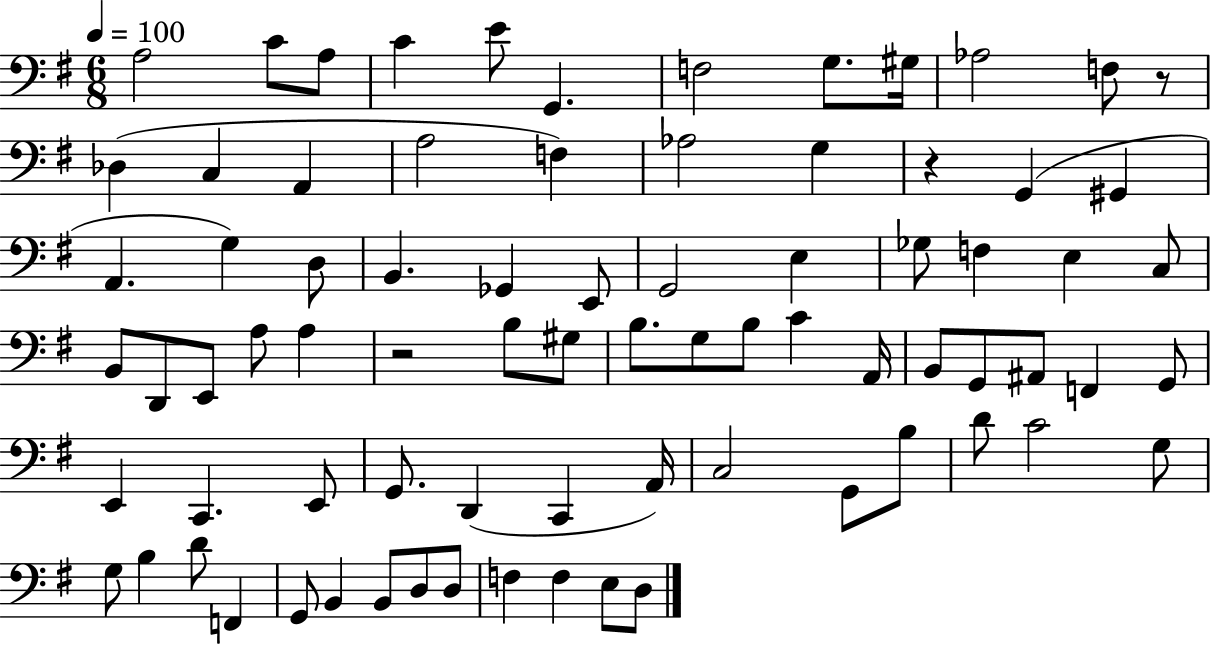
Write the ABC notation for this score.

X:1
T:
M:6/8
L:1/8
Q:1/4=100
K:G clef=bass
A,4 C A, | C2 E G,,3 | =F,4 G,3/2 ^G,/2 | _A,4 =F, z |
(_D,2 C,2 A,,2 | A,4 =F,2) | _A,4 G,2 | z2 (G,,2 ^G,,2 |
A,,3 G,2) D, | B,,3 _G,,2 E,, | G,,4 E,2 | _G, =F,2 E,2 C, |
B,, D,, E,, A, A,2 | z4 B, ^G, | B,3/2 G, B, C2 A,,/2 | B,, G,, ^A,, =F,,2 G,, |
E,,2 C,,3 E,, | G,,3/2 (D,,2 C,,2 A,,/2) | C,4 G,, B, | D C4 G, |
G, B,2 D =F,,2 | G,, B,,2 B,, D, D, | =F,2 =F,2 E, D, |]